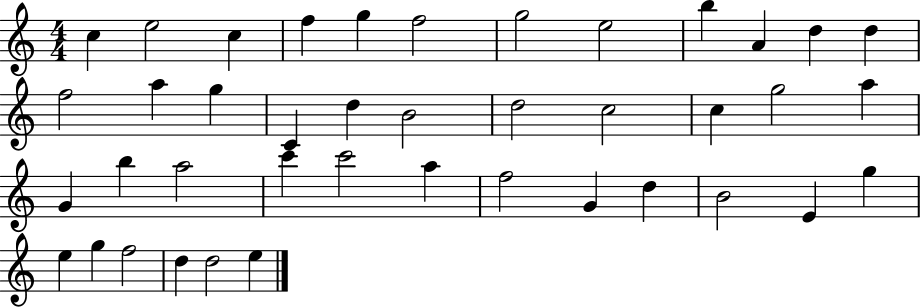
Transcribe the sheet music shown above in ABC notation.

X:1
T:
M:4/4
L:1/8
K:C
c2 e4 c2 | f2 g2 f4 | g4 e4 | b2 A2 d2 d2 |
f4 a2 g2 | C2 d2 B4 | d4 c4 | c2 g4 a2 |
G2 b2 a4 | c'2 c'4 a2 | f4 G2 d2 | B4 E2 g2 |
e2 g2 f4 | d2 d4 e2 |]